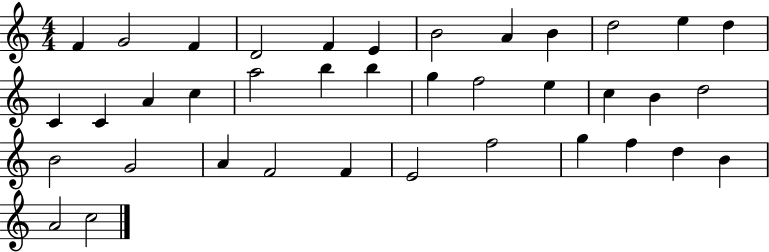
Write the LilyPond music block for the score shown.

{
  \clef treble
  \numericTimeSignature
  \time 4/4
  \key c \major
  f'4 g'2 f'4 | d'2 f'4 e'4 | b'2 a'4 b'4 | d''2 e''4 d''4 | \break c'4 c'4 a'4 c''4 | a''2 b''4 b''4 | g''4 f''2 e''4 | c''4 b'4 d''2 | \break b'2 g'2 | a'4 f'2 f'4 | e'2 f''2 | g''4 f''4 d''4 b'4 | \break a'2 c''2 | \bar "|."
}